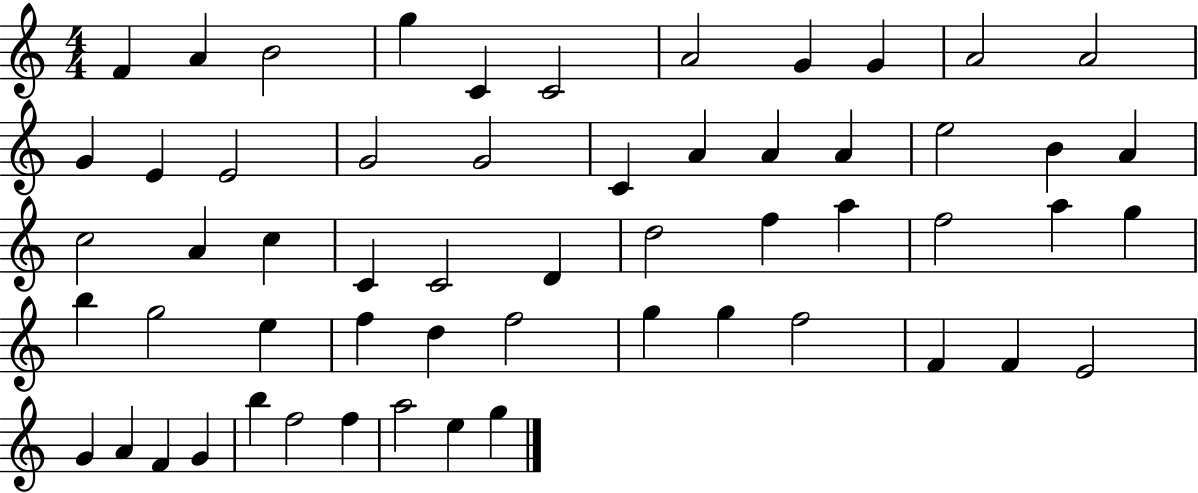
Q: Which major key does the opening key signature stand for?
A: C major